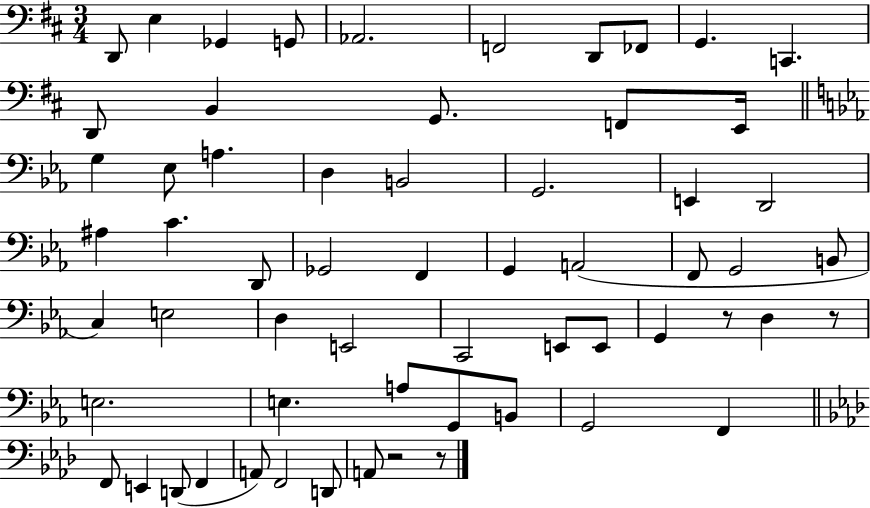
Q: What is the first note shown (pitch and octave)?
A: D2